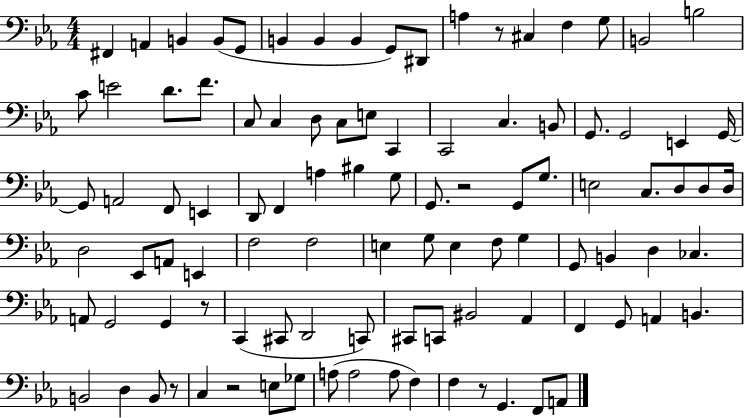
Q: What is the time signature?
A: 4/4